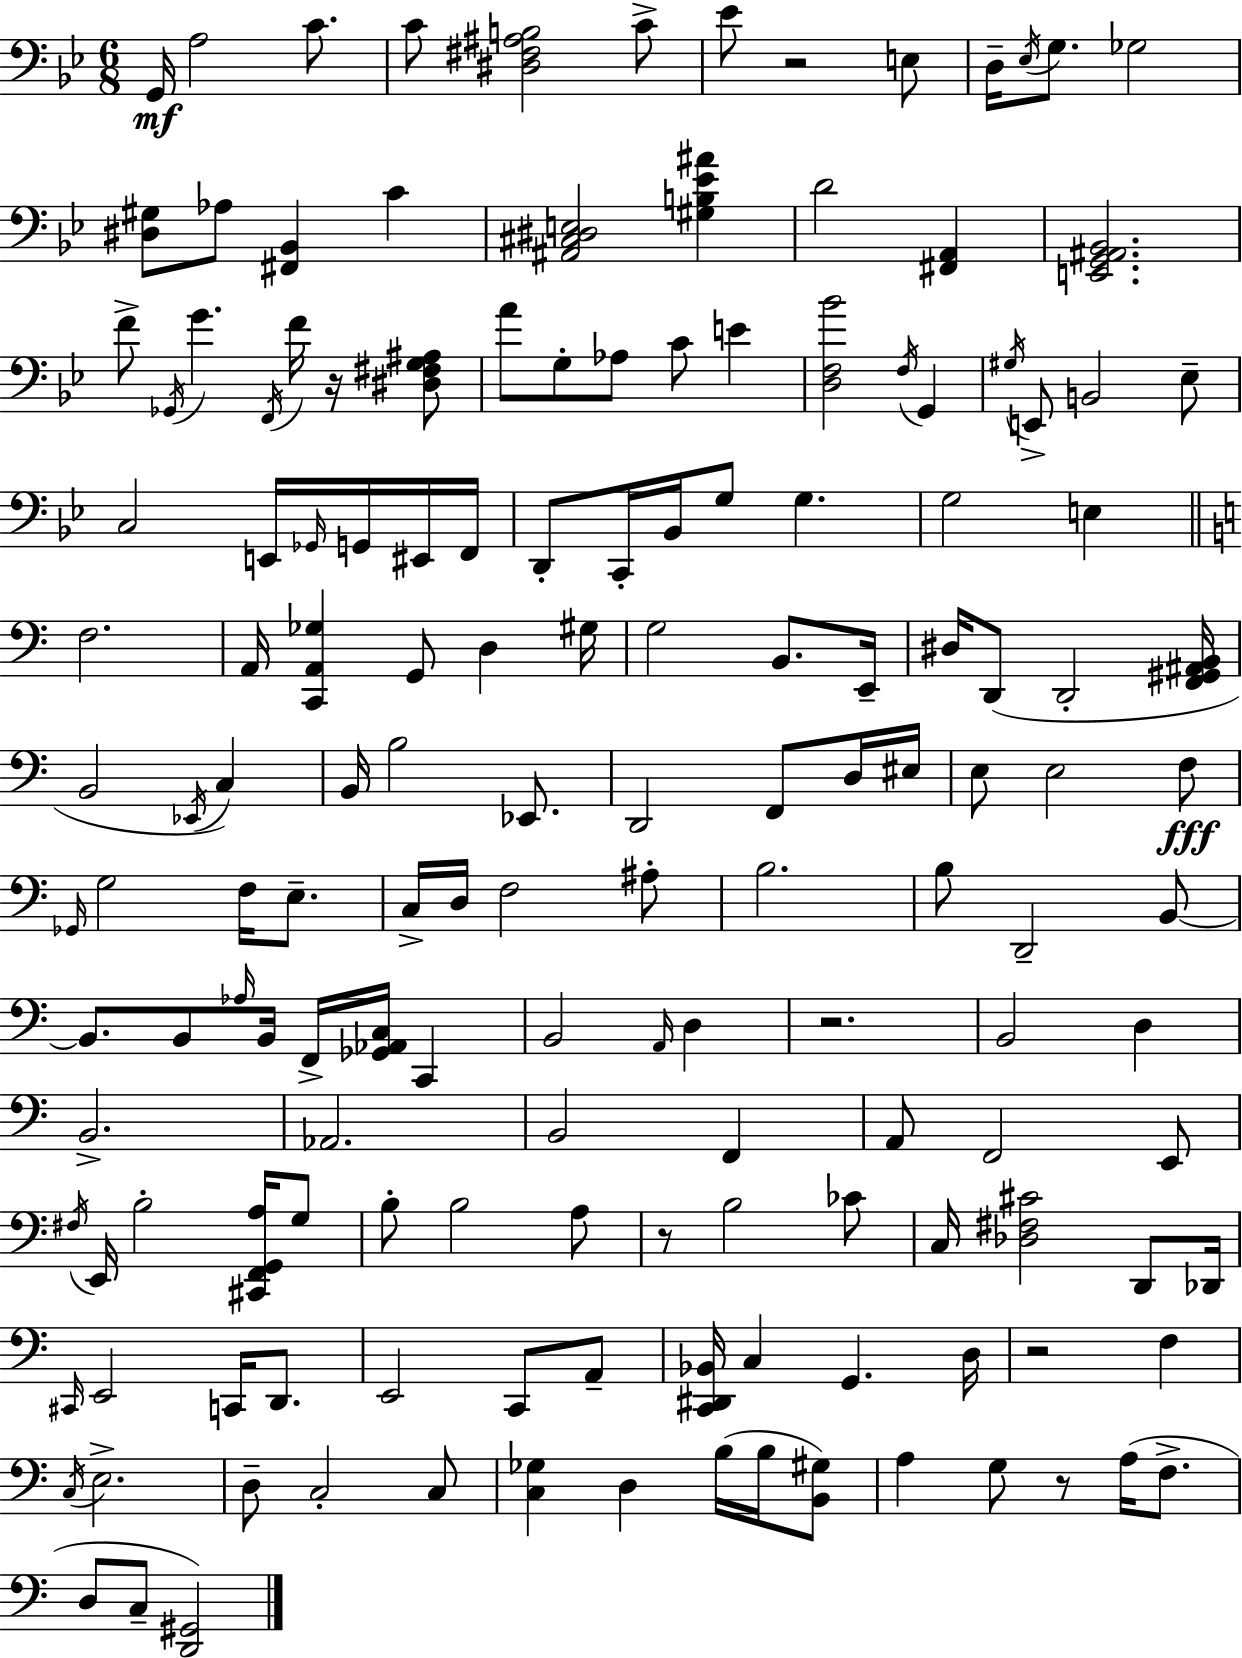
X:1
T:
M:6/8
L:1/8
K:Gm clef=bass
!mf!G,,/2 A,4 C3/2 | C [^D,^F,^A,=B,]4 !accent!C | E z4 =E, | !tenuto!D,/2 {/E,/2} G,3/2 _G,4 |
[^D,^G,] _A, [^F,,B,,]2 C2 | [^A,,^C,^D,=E,]4 [^G,=B,_E^A]2 | D4 [^F,,A,,]2 | [=E,,G,,^A,,B,,]6 |
!accent!F {/_G,,/2} =G3 {/F,,/2} F/2 z/2 [^D,^F,=G,^A,] | A .G, _A, C =E2 | [D,F,B]4 {/F,/2} G,,2 | {/^G,/2} !accent!=E,, =B,,4 !tenuto!_E, |
C,4 =E,,/2 {_G,,/2} =G,,/2 ^E,,/2 F,,/2 | .D,, .C,,/2 B,,/2 G, G,3 | G,4 =E,2 ||
K:Am clef=bass
F,6 | A,,/2 [C,,A,,_G,]2 =G,, D,2 ^G,/2 | G,4 B,,3/2 !tenuto!E,,/2 | ^D,/2 (=D,, .=D,,4 [F,,^G,,^A,,B,,]/2 |
B,,4 {/_E,,/2} C,2) | B,,/2 B,4 _E,,3/2 | D,,4 F,, D,/2 ^E,/2 | E, E,4 !fff!F, |
{_G,,/2} =G,4 F,/2 !tenuto!E,3/2 | !accent!C,/2 D,/2 F,4 .^A, | B,6 | B, !tenuto!D,,4 B,,- |
B,,3/2 B,, {_A,/2} B,,/2 !accent!F,,/2 [_G,,_A,,C,]/2 C,,2 | B,,4 {A,,/2} D,2 | z6 | B,,4 D,2 |
!accent!B,,6 | _A,,6 | B,,4 F,,2 | A,, F,,4 E,, |
{/^F,/2} E,,/2 .B,4 [^C,,=F,,G,,A,]/2 G, | .B, B,4 A, | z B,4 _C | C,/2 [_D,^F,^C]4 =D,, _D,,/2 |
{^C,,/2} E,,4 =C,,/2 D,,3/2 | E,,4 C,, !tenuto!A,, | [C,,^D,,_B,,]/2 C,2 G,,3 =D,/2 | z4 F,2 |
{/C,/2} !accent!E,6 | !tenuto!D, .C,4 C, | [C,_G,]2 D,2 (B,/2 B,/2 [B,,^G,]) | A,2 G, z (A,/2 !accent!F,3/2 |
D, !tenuto!C, [D,,^G,,]4) |]